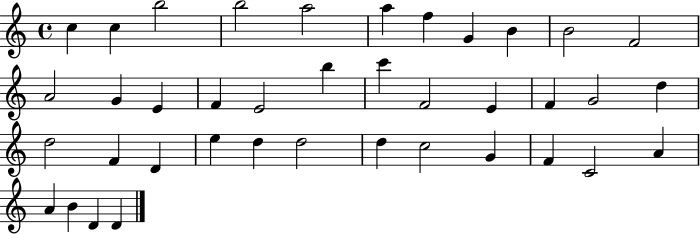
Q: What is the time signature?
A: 4/4